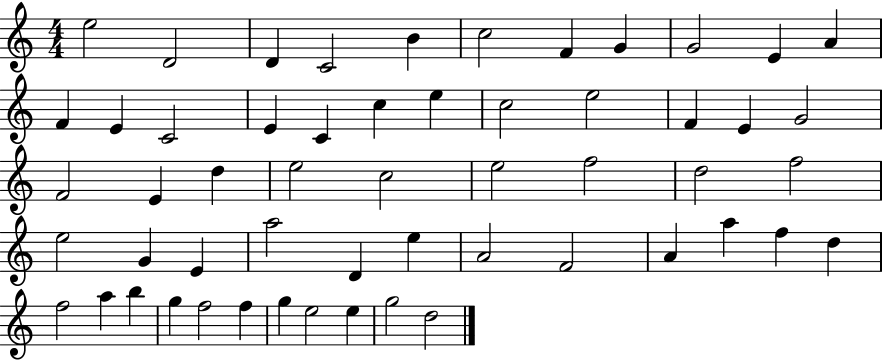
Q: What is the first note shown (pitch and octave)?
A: E5